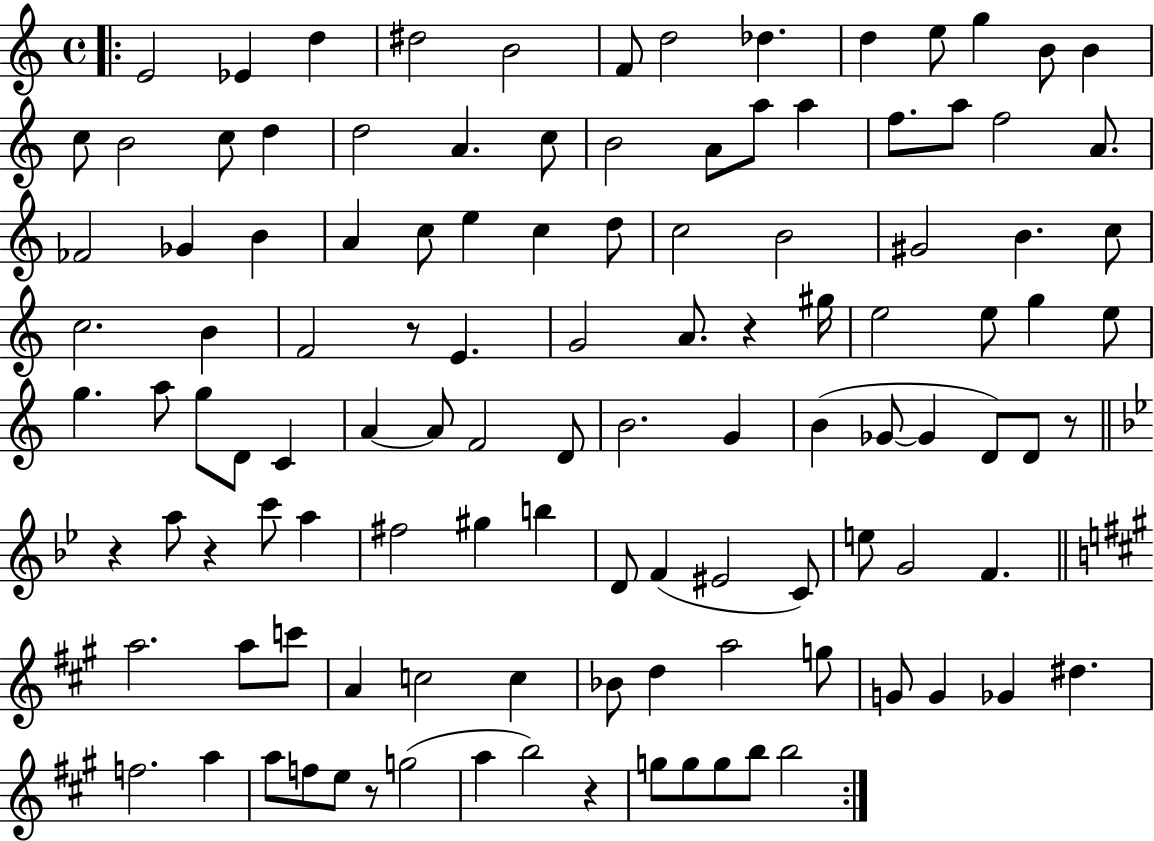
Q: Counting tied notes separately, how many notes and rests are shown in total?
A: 115